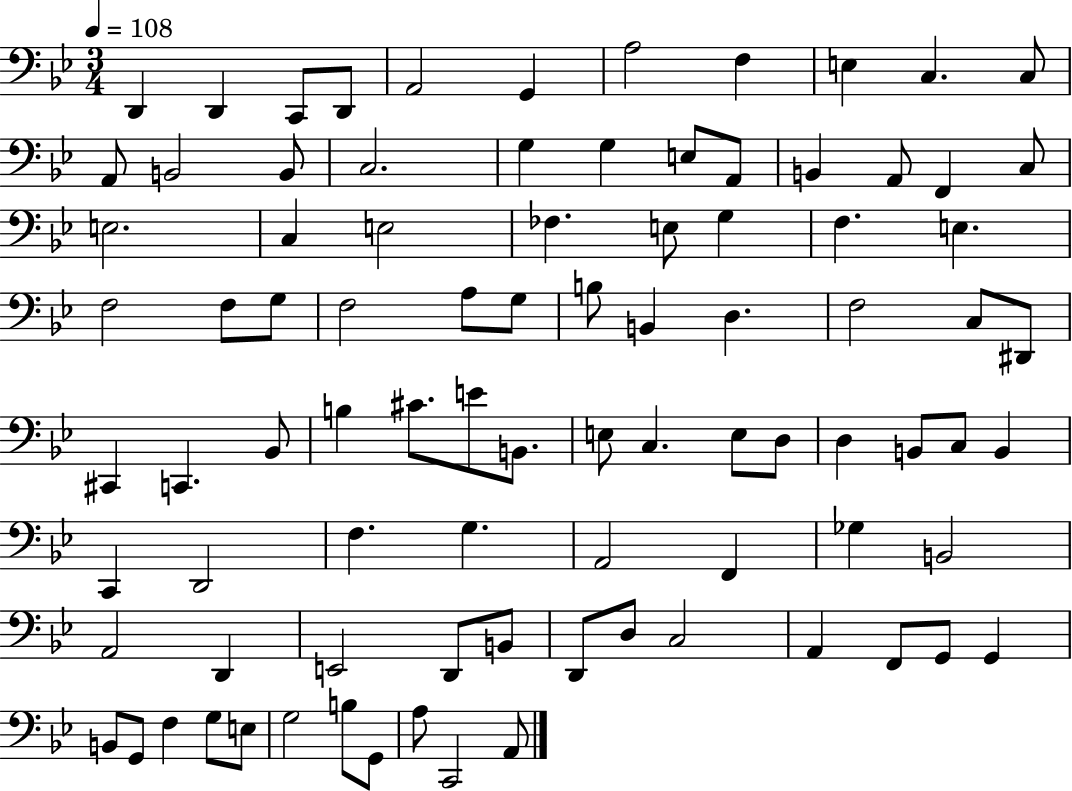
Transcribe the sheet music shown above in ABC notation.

X:1
T:
M:3/4
L:1/8
Q:1/4=108
K:Bb clef=bass
D,,2 D,,2 C,, D,, | A,,4 G,,2 | A,4 F,2 | =E,2 C,3 C, |
A,, =B,,4 =B,, | C,6 | G,2 G,2 =E, A,, | =B,,2 A,, F,,2 C, |
=E,6 | C,2 =E,4 | _F,3 =E, G,2 | F,3 =E,3 |
F,4 F, G, | F,4 A, G, | =B, =B,,2 D,3 | F,4 C, ^D,, |
^C,,2 =C,,3 B,, | =B,2 ^C3/2 =E =B,,3/2 | =E, C,3 =E, D, | D,2 =B,, C, =B,,2 |
C,,2 D,,4 | F,3 G,3 | A,,4 F,,2 | _G,2 =B,,4 |
A,,4 D,,2 | =E,,4 D,, =B,, | D,, D, C,4 | A,,2 F,, G,, G,,2 |
=B,, G,, F,2 G, =E, | G,4 =B, G,, | A, C,,4 A,, |]